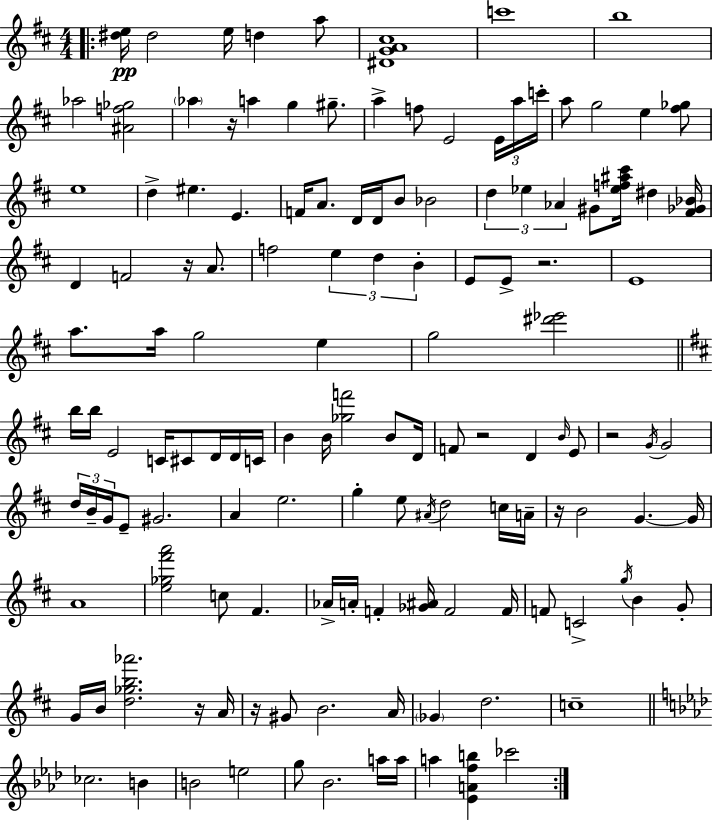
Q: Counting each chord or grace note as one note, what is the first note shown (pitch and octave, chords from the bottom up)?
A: [D#5,E5]